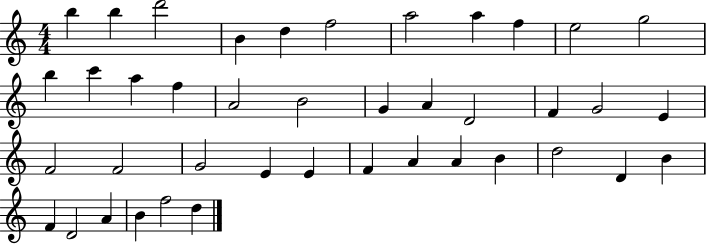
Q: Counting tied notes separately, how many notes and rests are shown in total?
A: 41